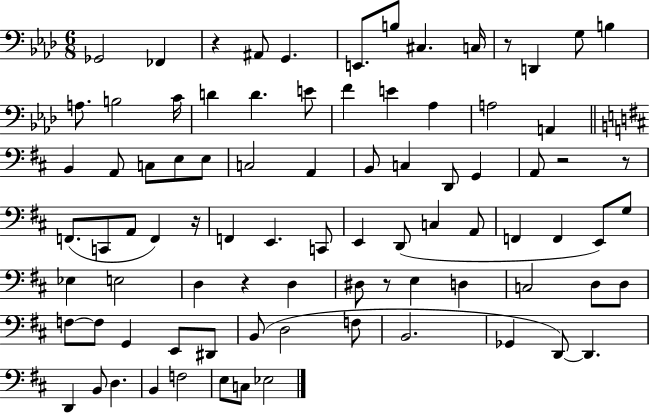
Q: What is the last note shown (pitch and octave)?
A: Eb3